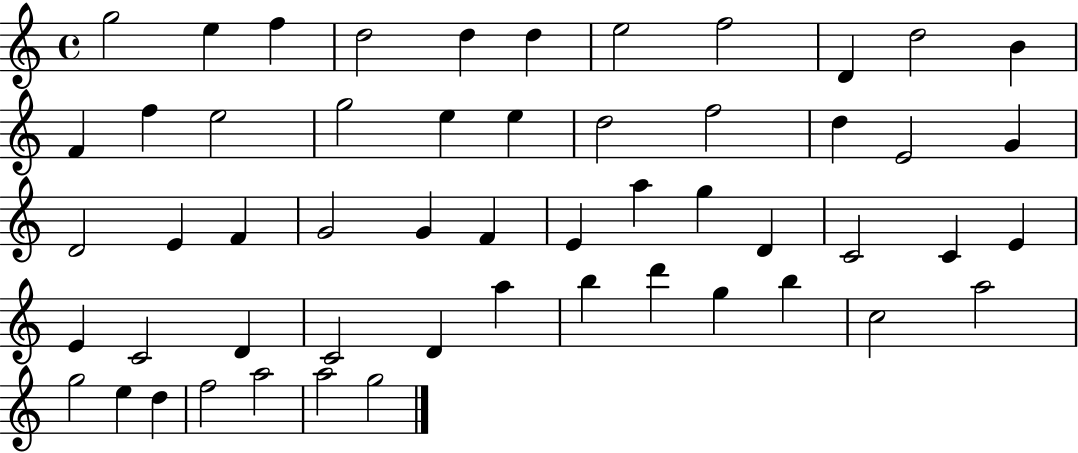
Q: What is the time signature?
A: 4/4